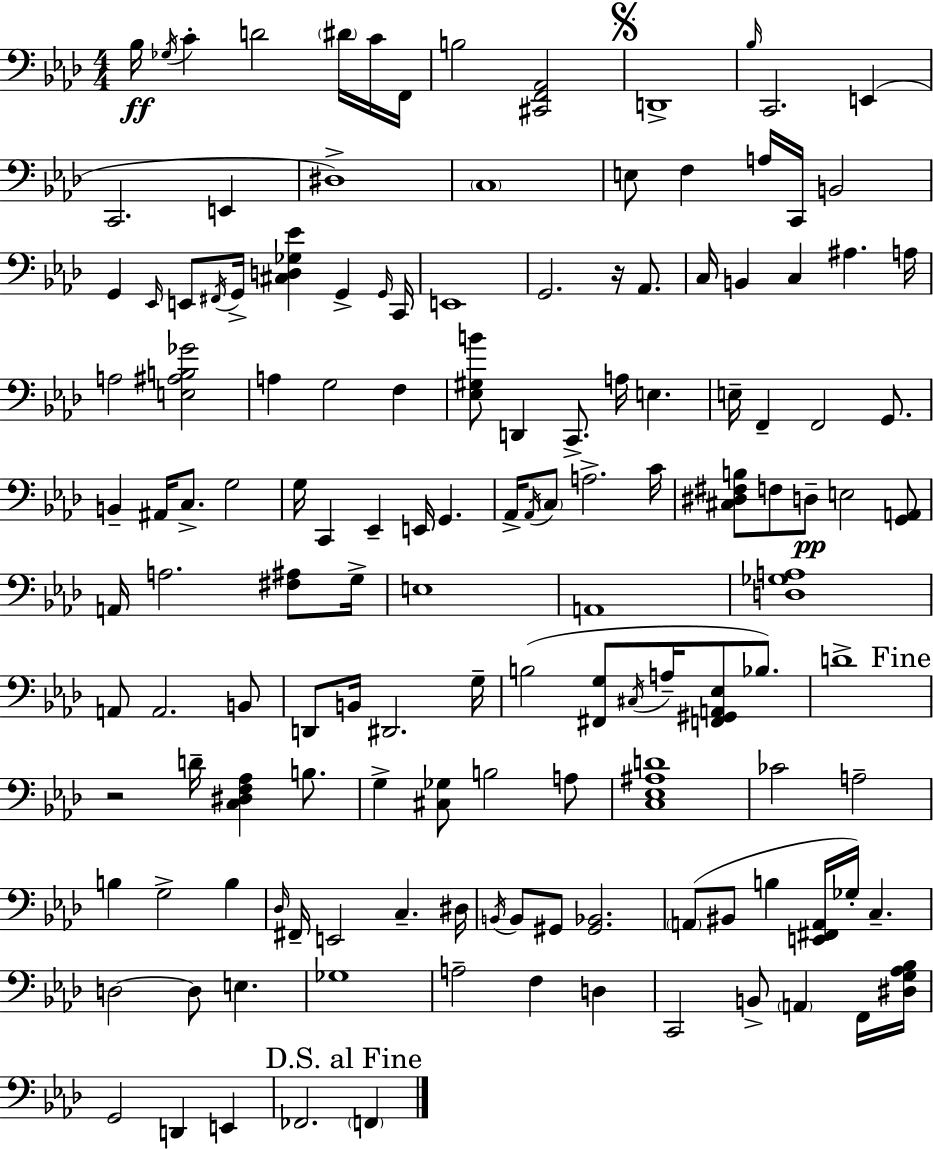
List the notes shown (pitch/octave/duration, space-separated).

Bb3/s {Gb3/s} C4/q D4/h D#4/s C4/s F2/s B3/h [C#2,F2,Ab2]/h D2/w {Bb3/s} C2/h. E2/q C2/h. E2/q D#3/w C3/w E3/e F3/q A3/s C2/s B2/h G2/q {Eb2/s} E2/e {F#2/s} G2/s [C#3,D3,Gb3,Eb4]/q G2/q {G2/s} C2/s E2/w G2/h. R/s Ab2/e. C3/s B2/q C3/q A#3/q. A3/s A3/h [E3,A#3,B3,Gb4]/h A3/q G3/h F3/q [Eb3,G#3,B4]/e D2/q C2/e. A3/s E3/q. E3/s F2/q F2/h G2/e. B2/q A#2/s C3/e. G3/h G3/s C2/q Eb2/q E2/s G2/q. Ab2/s {Ab2/s} C3/e A3/h. C4/s [C#3,D#3,F#3,B3]/e F3/e D3/e E3/h [G2,A2]/e A2/s A3/h. [F#3,A#3]/e G3/s E3/w A2/w [D3,Gb3,A3]/w A2/e A2/h. B2/e D2/e B2/s D#2/h. G3/s B3/h [F#2,G3]/e {C#3/s} A3/s [F2,G#2,A2,Eb3]/e Bb3/e. D4/w R/h D4/s [C3,D#3,F3,Ab3]/q B3/e. G3/q [C#3,Gb3]/e B3/h A3/e [C3,Eb3,A#3,D4]/w Cb4/h A3/h B3/q G3/h B3/q {Db3/s} F#2/s E2/h C3/q. D#3/s {B2/s} B2/e G#2/e [G#2,Bb2]/h. A2/e B#2/e B3/q [E2,F#2,A2]/s Gb3/s C3/q. D3/h D3/e E3/q. Gb3/w A3/h F3/q D3/q C2/h B2/e A2/q F2/s [D#3,G3,Ab3,Bb3]/s G2/h D2/q E2/q Fb2/h. F2/q